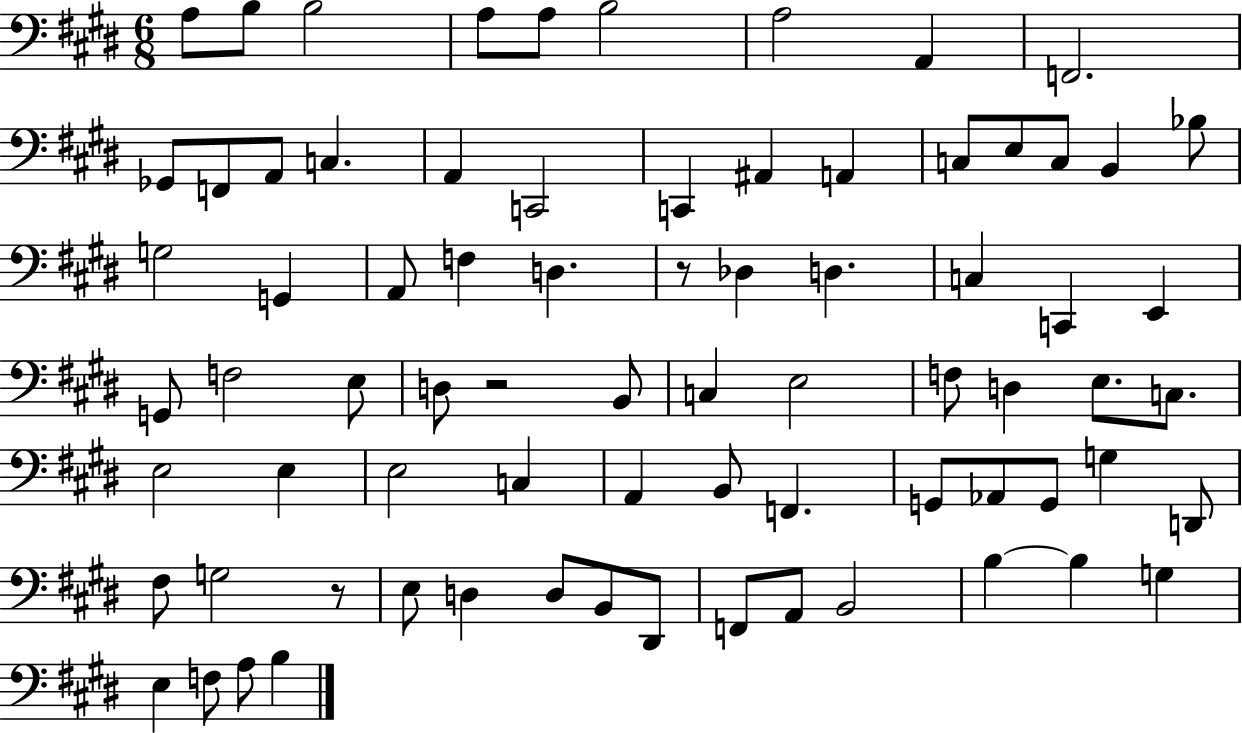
X:1
T:
M:6/8
L:1/8
K:E clef=bass
A, B, B,4 | A, A, B,4 | A,4 A,,2 | =F,,6 |
_G,, =F,, A,, =C,3 | A,,2 =C,,4 | =C,,2 ^A,,2 =A,,2 | =C, E, =C, B,,2 _B, |
=G,4 =G,,2 | A,, =F,2 =D,3 | z _D,2 =D,3 | =C,2 =C,,2 E,,2 |
=G,, =F,4 E, | =D, z4 B,, | =C,2 E,4 | =F, =D,2 E,3/2 =C,3/2 |
E,4 E,2 | E,4 =C,2 | A,,2 B,, =F,,3 | =G,, _A,, =G,, =G,2 =D,, |
F, =G,4 z | E, =D,2 =D, B,, ^D,, | =F,, A,, B,,4 | B,2- B,2 =G,2 |
E,2 =F, A, B,2 |]